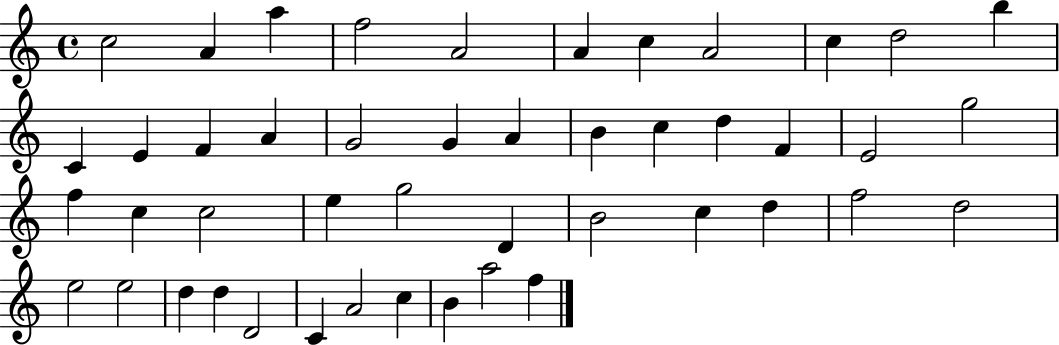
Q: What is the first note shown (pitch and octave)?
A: C5